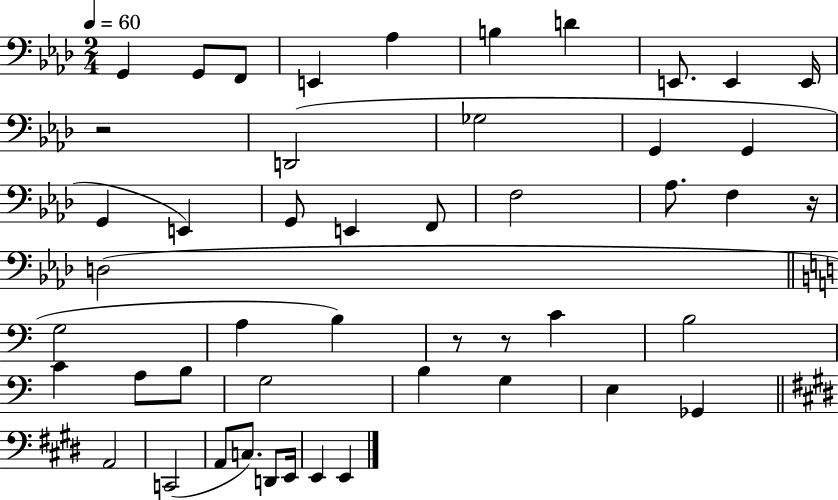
{
  \clef bass
  \numericTimeSignature
  \time 2/4
  \key aes \major
  \tempo 4 = 60
  g,4 g,8 f,8 | e,4 aes4 | b4 d'4 | e,8. e,4 e,16 | \break r2 | d,2( | ges2 | g,4 g,4 | \break g,4 e,4) | g,8 e,4 f,8 | f2 | aes8. f4 r16 | \break d2( | \bar "||" \break \key a \minor g2 | a4 b4) | r8 r8 c'4 | b2 | \break c'4 a8 b8 | g2 | b4 g4 | e4 ges,4 | \break \bar "||" \break \key e \major a,2 | c,2( | a,8 c8.) d,8 e,16 | e,4 e,4 | \break \bar "|."
}